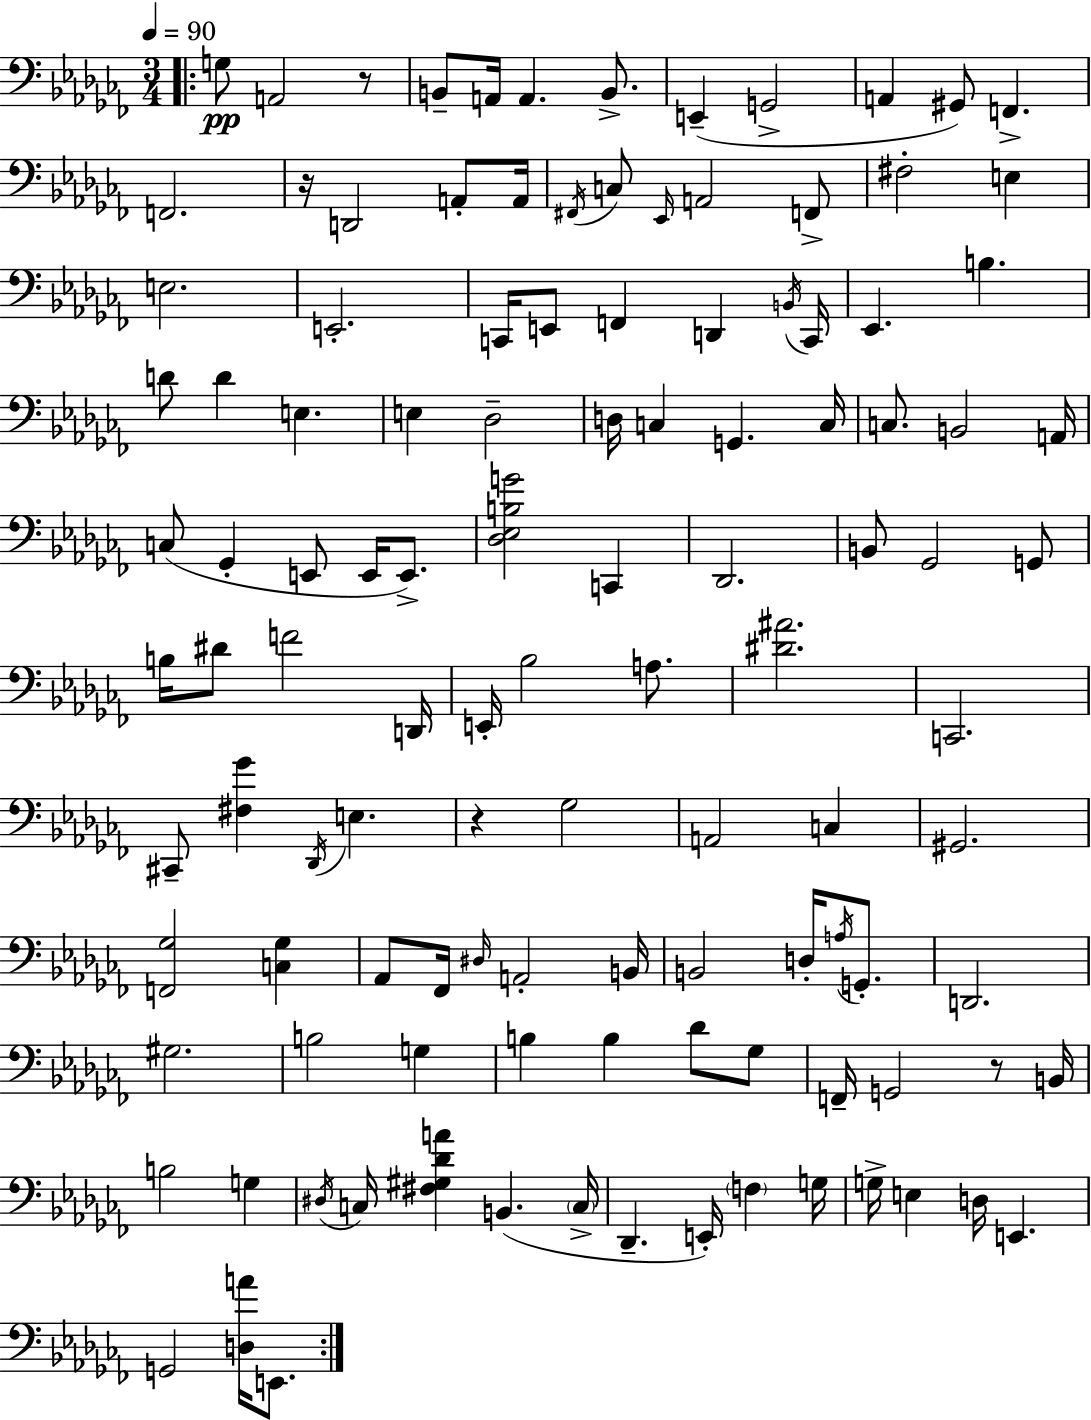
G3/e A2/h R/e B2/e A2/s A2/q. B2/e. E2/q G2/h A2/q G#2/e F2/q. F2/h. R/s D2/h A2/e A2/s {F#2/s} C3/e {Eb2/s} A2/h F2/e F#3/h E3/q E3/h. E2/h. C2/s E2/e F2/q D2/q {B2/s} C2/s Eb2/q. B3/q. D4/e D4/q E3/q. E3/q Db3/h D3/s C3/q G2/q. C3/s C3/e. B2/h A2/s C3/e Gb2/q E2/e E2/s E2/e. [Db3,Eb3,B3,G4]/h C2/q Db2/h. B2/e Gb2/h G2/e B3/s D#4/e F4/h D2/s E2/s Bb3/h A3/e. [D#4,A#4]/h. C2/h. C#2/e [F#3,Gb4]/q {Db2/s} E3/q. R/q Gb3/h A2/h C3/q G#2/h. [F2,Gb3]/h [C3,Gb3]/q Ab2/e Fb2/s {D#3/s} A2/h B2/s B2/h D3/s {A3/s} G2/e. D2/h. G#3/h. B3/h G3/q B3/q B3/q Db4/e Gb3/e F2/s G2/h R/e B2/s B3/h G3/q {D#3/s} C3/s [F#3,G#3,Db4,A4]/q B2/q. C3/s Db2/q. E2/s F3/q G3/s G3/s E3/q D3/s E2/q. G2/h [D3,A4]/s E2/e.